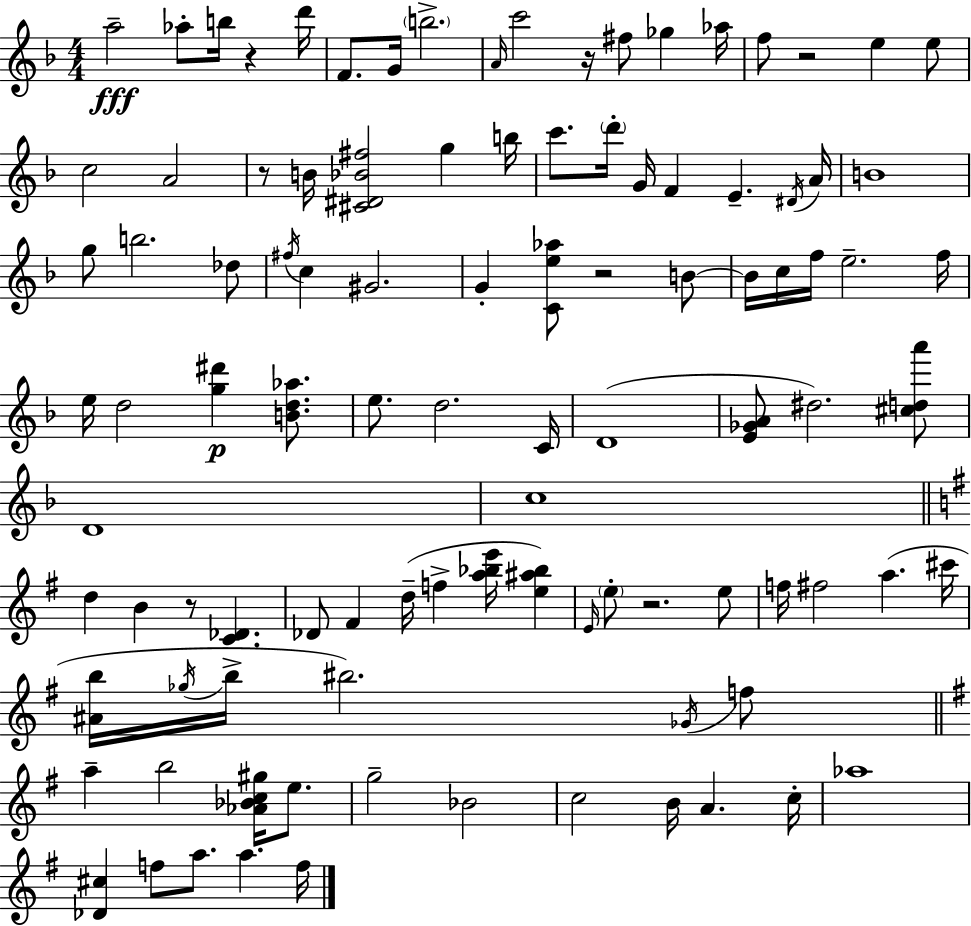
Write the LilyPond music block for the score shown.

{
  \clef treble
  \numericTimeSignature
  \time 4/4
  \key d \minor
  a''2--\fff aes''8-. b''16 r4 d'''16 | f'8. g'16 \parenthesize b''2.-> | \grace { a'16 } c'''2 r16 fis''8 ges''4 aes''16 | f''8 r2 e''4 e''8 | \break c''2 a'2 | r8 b'16 <cis' dis' bes' fis''>2 g''4 b''16 | c'''8. \parenthesize d'''16-. g'16 f'4 e'4.-- \acciaccatura { dis'16 } a'16 | b'1 | \break g''8 b''2. des''8 | \acciaccatura { fis''16 } c''4 gis'2. | g'4-. <c' e'' aes''>8 r2 b'8~ | b'16 c''16 f''16 e''2.-- f''16 | \break e''16 d''2 <g'' dis'''>4\p <b' d'' aes''>8. | e''8. d''2. c'16 | d'1( | <e' ges' a'>8 dis''2.) <cis'' d'' a'''>8 | \break d'1 | c''1 | \bar "||" \break \key g \major d''4 b'4 r8 <c' des'>4. | des'8 fis'4 d''16--( f''4-> <a'' bes'' e'''>16 <e'' ais'' bes''>4) | \grace { e'16 } \parenthesize e''8-. r2. e''8 | f''16 fis''2 a''4.( cis'''16 | \break <ais' b''>16 \acciaccatura { ges''16 } b''16-> bis''2.) \acciaccatura { ges'16 } f''8 | \bar "||" \break \key g \major a''4-- b''2 <aes' bes' c'' gis''>16 e''8. | g''2-- bes'2 | c''2 b'16 a'4. c''16-. | aes''1 | \break <des' cis''>4 f''8 a''8. a''4. f''16 | \bar "|."
}